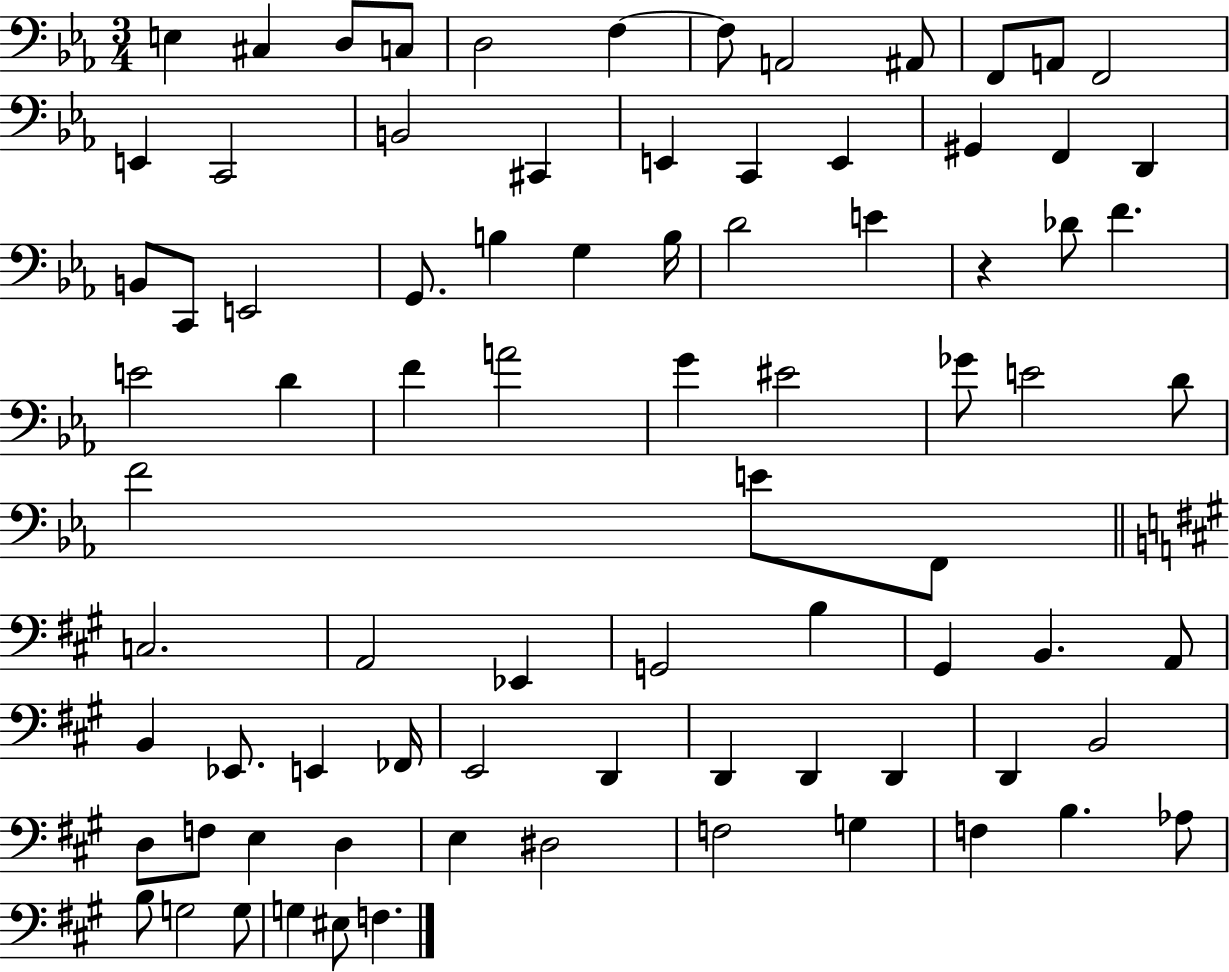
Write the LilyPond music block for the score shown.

{
  \clef bass
  \numericTimeSignature
  \time 3/4
  \key ees \major
  e4 cis4 d8 c8 | d2 f4~ | f8 a,2 ais,8 | f,8 a,8 f,2 | \break e,4 c,2 | b,2 cis,4 | e,4 c,4 e,4 | gis,4 f,4 d,4 | \break b,8 c,8 e,2 | g,8. b4 g4 b16 | d'2 e'4 | r4 des'8 f'4. | \break e'2 d'4 | f'4 a'2 | g'4 eis'2 | ges'8 e'2 d'8 | \break f'2 e'8 f,8 | \bar "||" \break \key a \major c2. | a,2 ees,4 | g,2 b4 | gis,4 b,4. a,8 | \break b,4 ees,8. e,4 fes,16 | e,2 d,4 | d,4 d,4 d,4 | d,4 b,2 | \break d8 f8 e4 d4 | e4 dis2 | f2 g4 | f4 b4. aes8 | \break b8 g2 g8 | g4 eis8 f4. | \bar "|."
}